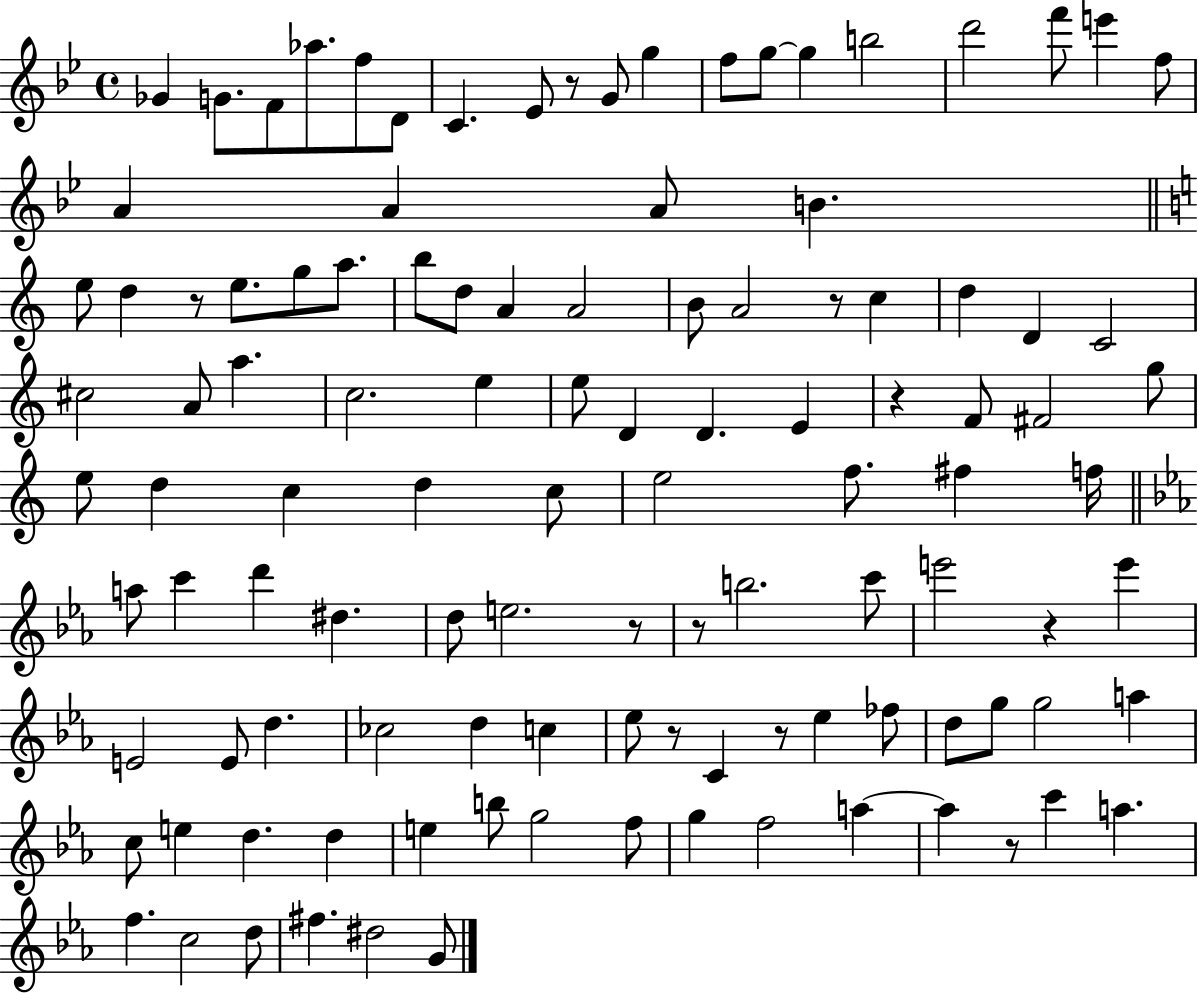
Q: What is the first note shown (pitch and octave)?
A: Gb4